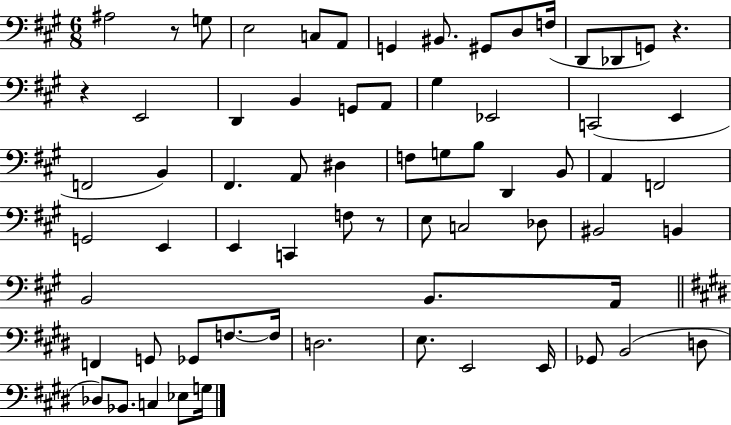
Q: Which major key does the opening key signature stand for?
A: A major